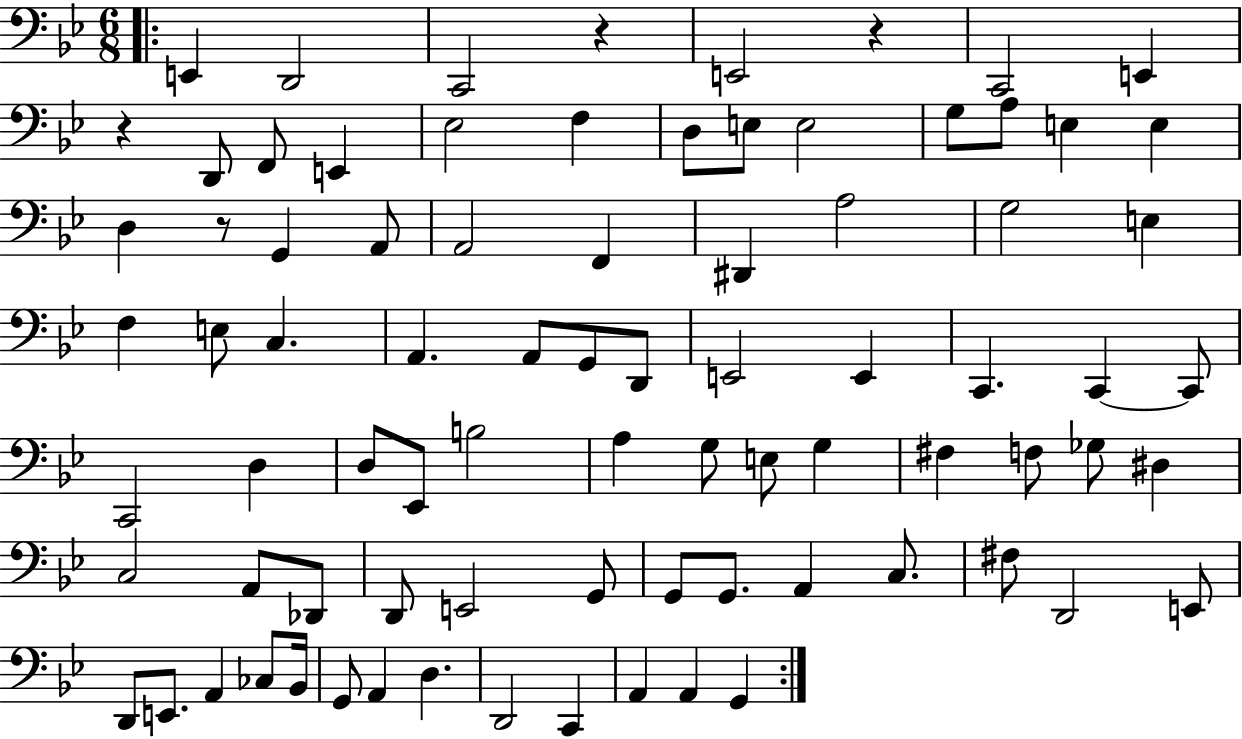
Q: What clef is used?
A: bass